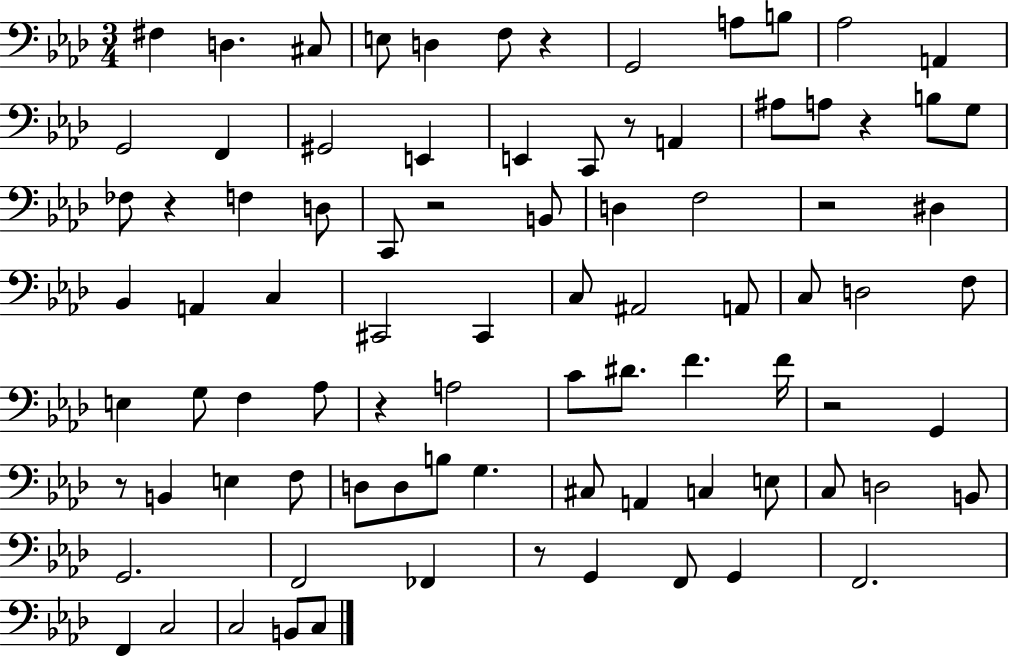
F#3/q D3/q. C#3/e E3/e D3/q F3/e R/q G2/h A3/e B3/e Ab3/h A2/q G2/h F2/q G#2/h E2/q E2/q C2/e R/e A2/q A#3/e A3/e R/q B3/e G3/e Fb3/e R/q F3/q D3/e C2/e R/h B2/e D3/q F3/h R/h D#3/q Bb2/q A2/q C3/q C#2/h C#2/q C3/e A#2/h A2/e C3/e D3/h F3/e E3/q G3/e F3/q Ab3/e R/q A3/h C4/e D#4/e. F4/q. F4/s R/h G2/q R/e B2/q E3/q F3/e D3/e D3/e B3/e G3/q. C#3/e A2/q C3/q E3/e C3/e D3/h B2/e G2/h. F2/h Fb2/q R/e G2/q F2/e G2/q F2/h. F2/q C3/h C3/h B2/e C3/e